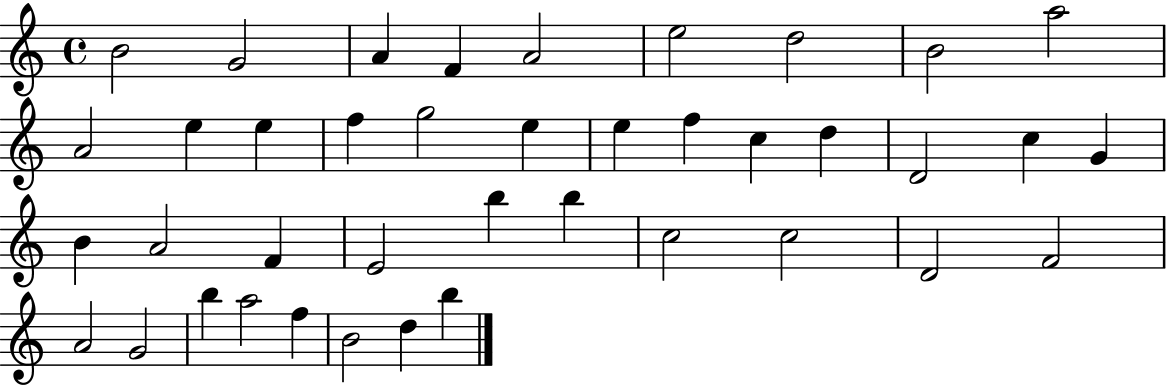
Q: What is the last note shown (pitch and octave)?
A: B5